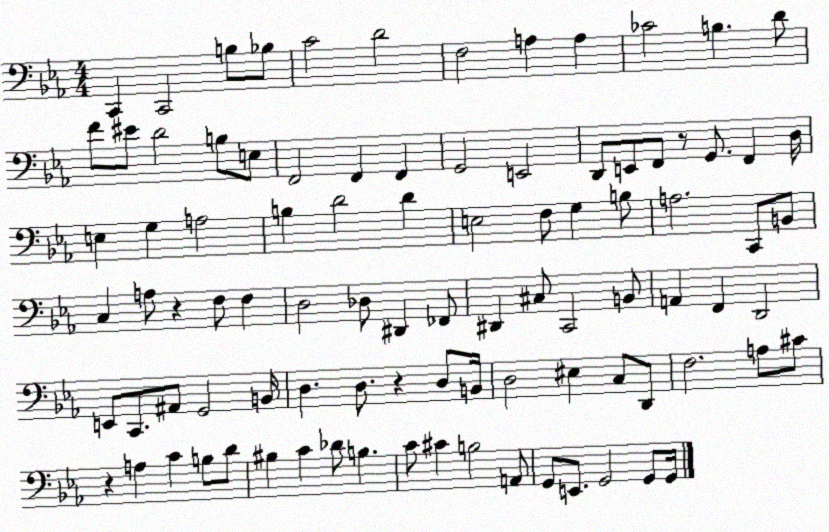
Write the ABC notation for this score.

X:1
T:
M:4/4
L:1/8
K:Eb clef=bass
C,,2 C,,4 =B, _B, | C4 D4 | F,4 =A,2 =A,2 | _C4 =B,3 D |
F ^E D4 =B, =E, | F,,4 F,,2 F,,2 | G,,4 =E,,4 | D,, =E,, F,, z G,,3/2 F,,2 D,/2 |
=E,2 G,2 =A,4 | =B,2 D4 D2 | =E,4 F, G,2 =B, | =A,6 C,, =B,, |
C,2 =A, z2 F, F,2 | D,4 _D, ^D,,2 _F,, | ^D,,2 ^C, =C,,4 =B,, | =A,,2 F,,2 D,,4 |
=E,, C,,3/2 ^A,, G,,4 =B,,/2 | D,3 D,3/2 z2 D, =B,,/2 | D,4 ^E,2 C, D,, | F,6 =A, ^C |
z2 =A,2 C2 =B, D | ^B,2 C2 _D =B,3 | C ^C2 =B,4 =A,, | G,, =E,,3/2 G,,4 G,, G,,/2 |]